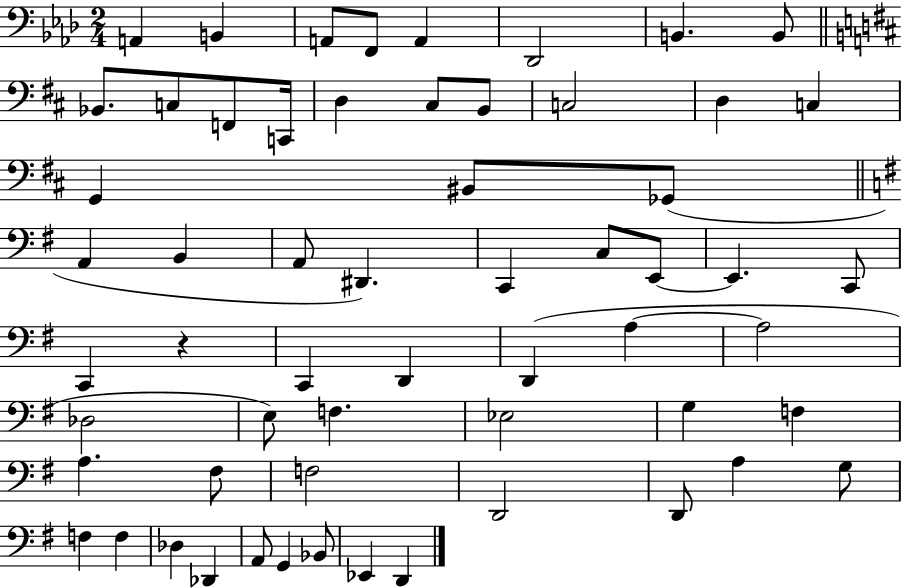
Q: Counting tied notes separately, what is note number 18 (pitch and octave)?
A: C3